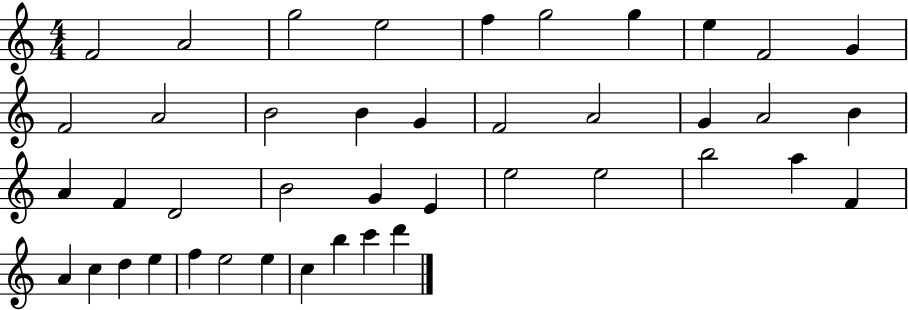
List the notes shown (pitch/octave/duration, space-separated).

F4/h A4/h G5/h E5/h F5/q G5/h G5/q E5/q F4/h G4/q F4/h A4/h B4/h B4/q G4/q F4/h A4/h G4/q A4/h B4/q A4/q F4/q D4/h B4/h G4/q E4/q E5/h E5/h B5/h A5/q F4/q A4/q C5/q D5/q E5/q F5/q E5/h E5/q C5/q B5/q C6/q D6/q